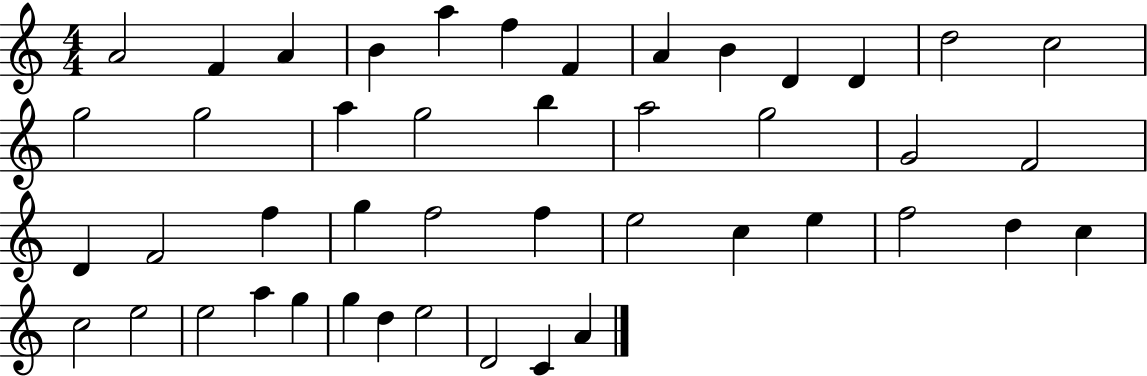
A4/h F4/q A4/q B4/q A5/q F5/q F4/q A4/q B4/q D4/q D4/q D5/h C5/h G5/h G5/h A5/q G5/h B5/q A5/h G5/h G4/h F4/h D4/q F4/h F5/q G5/q F5/h F5/q E5/h C5/q E5/q F5/h D5/q C5/q C5/h E5/h E5/h A5/q G5/q G5/q D5/q E5/h D4/h C4/q A4/q